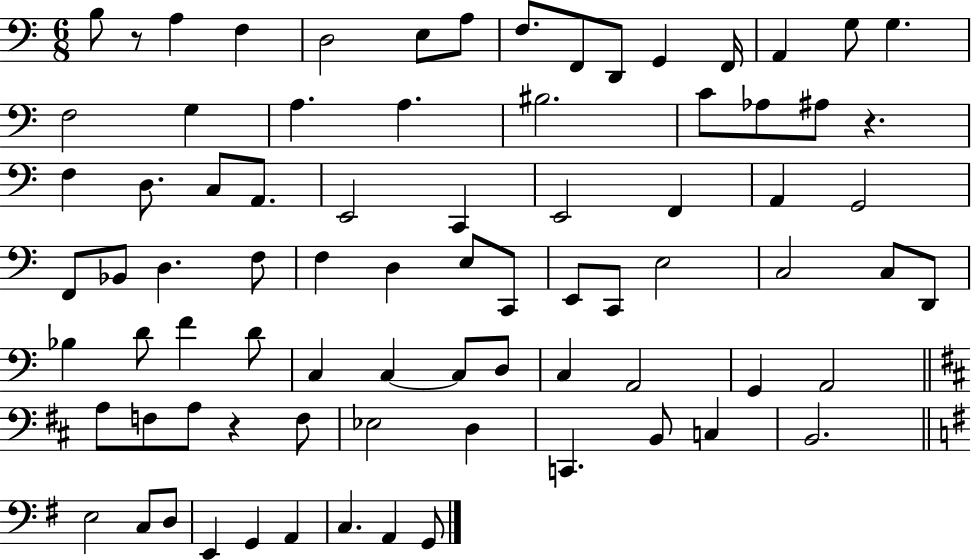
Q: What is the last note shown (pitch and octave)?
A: G2